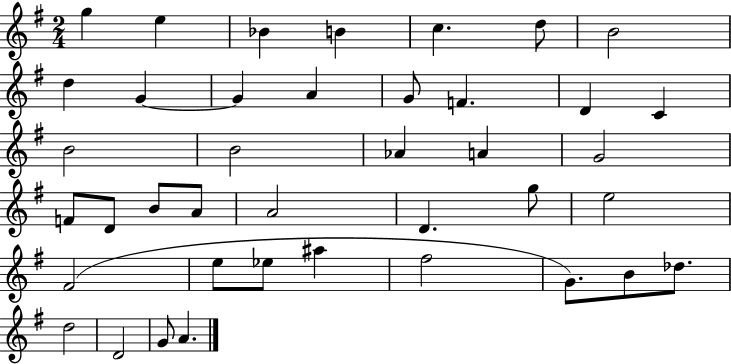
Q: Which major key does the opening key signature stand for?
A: G major